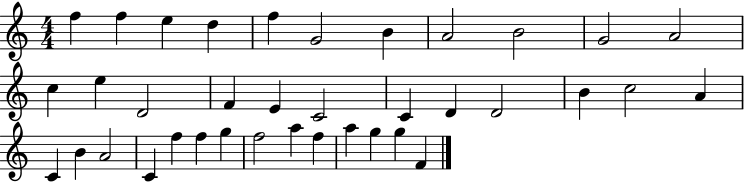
X:1
T:
M:4/4
L:1/8
K:C
f2 f2 e2 d2 | f2 G4 B2 | A4 B4 | G4 A4 |
c2 e2 D4 | F2 E2 C4 | C2 D2 D4 | B2 c4 A2 |
C2 B2 A4 | C2 f2 f2 g2 | f4 a2 f2 | a2 g2 g2 F2 |]